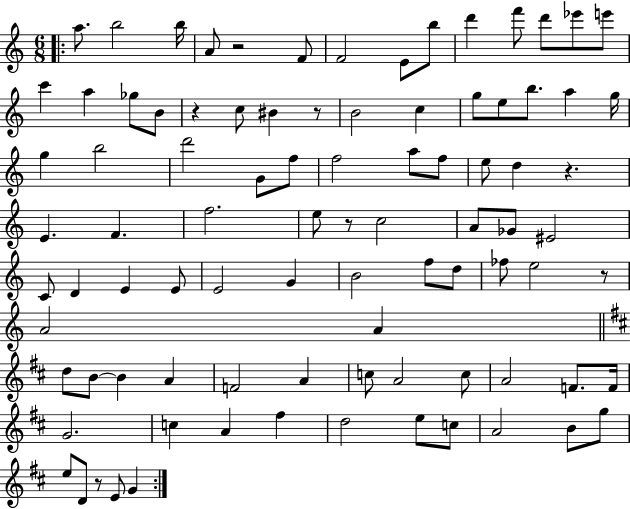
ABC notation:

X:1
T:
M:6/8
L:1/8
K:C
|: a3/2 b4 b/2 | A z4 F | F4 E b | d'2 f' d' _e' =e' |
c'2 a2 _g B | z2 c ^B2 z | B4 c2 | g e b3/2 a2 g/2 |
g2 b4 | d'4 G f | f4 a f | e d2 z3 |
E3 F3 | f6 | e z c4 | A _G ^E4 |
C D2 E2 E | E4 G2 | B4 f d | _f e4 z |
A4 A2 ||
K:Bm
d B- B2 A2 | =F4 A2 | =c A4 =c | A4 =F3/2 =F/2 |
G6 | =c2 A2 f2 | d4 e =c | A4 B g |
e D z E G2 :|